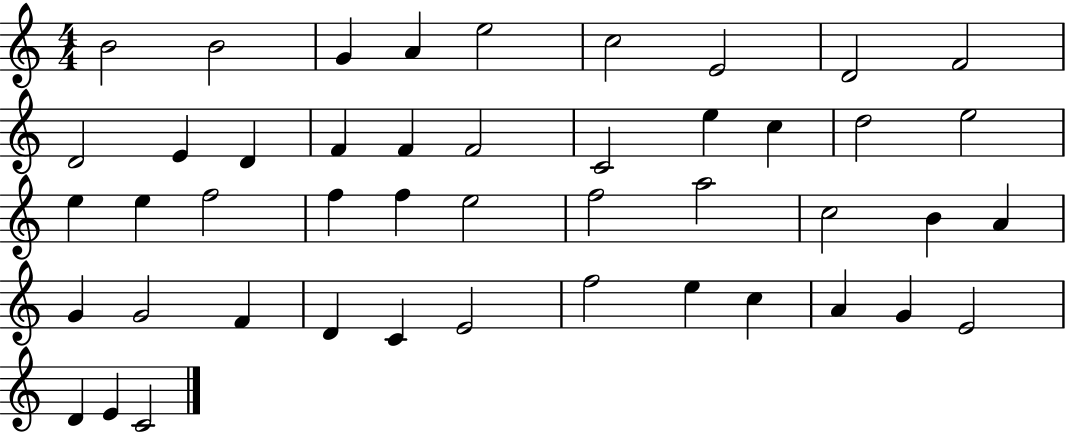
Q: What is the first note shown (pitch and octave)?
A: B4